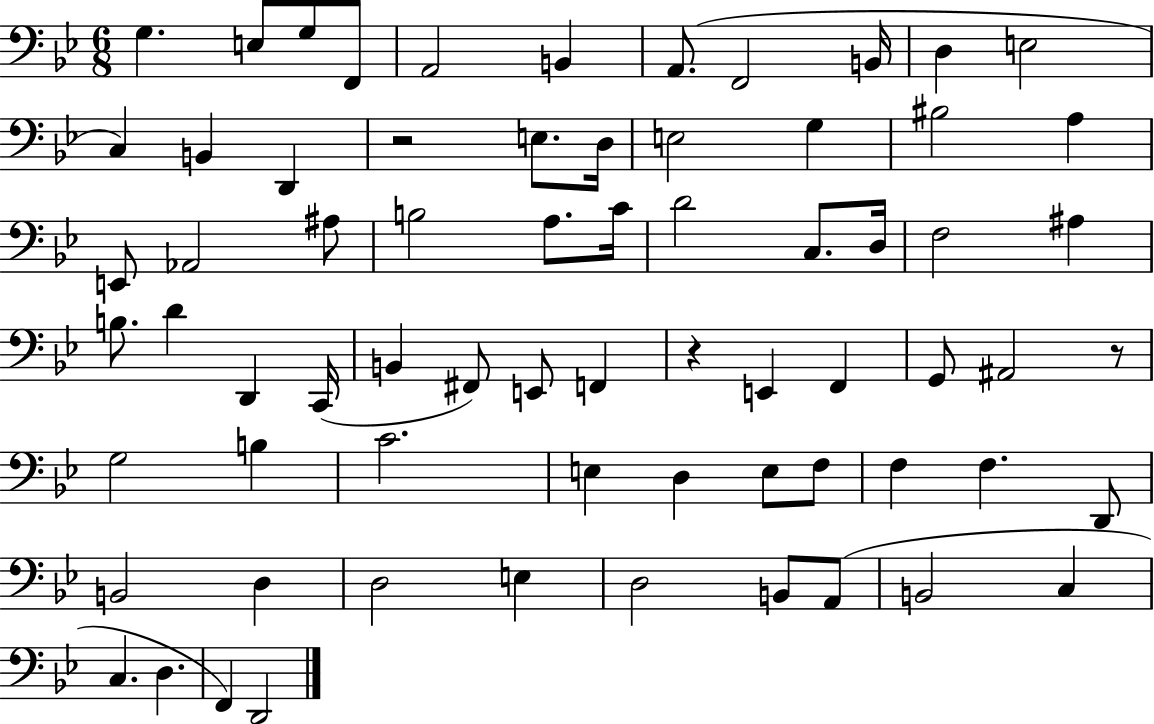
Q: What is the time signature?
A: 6/8